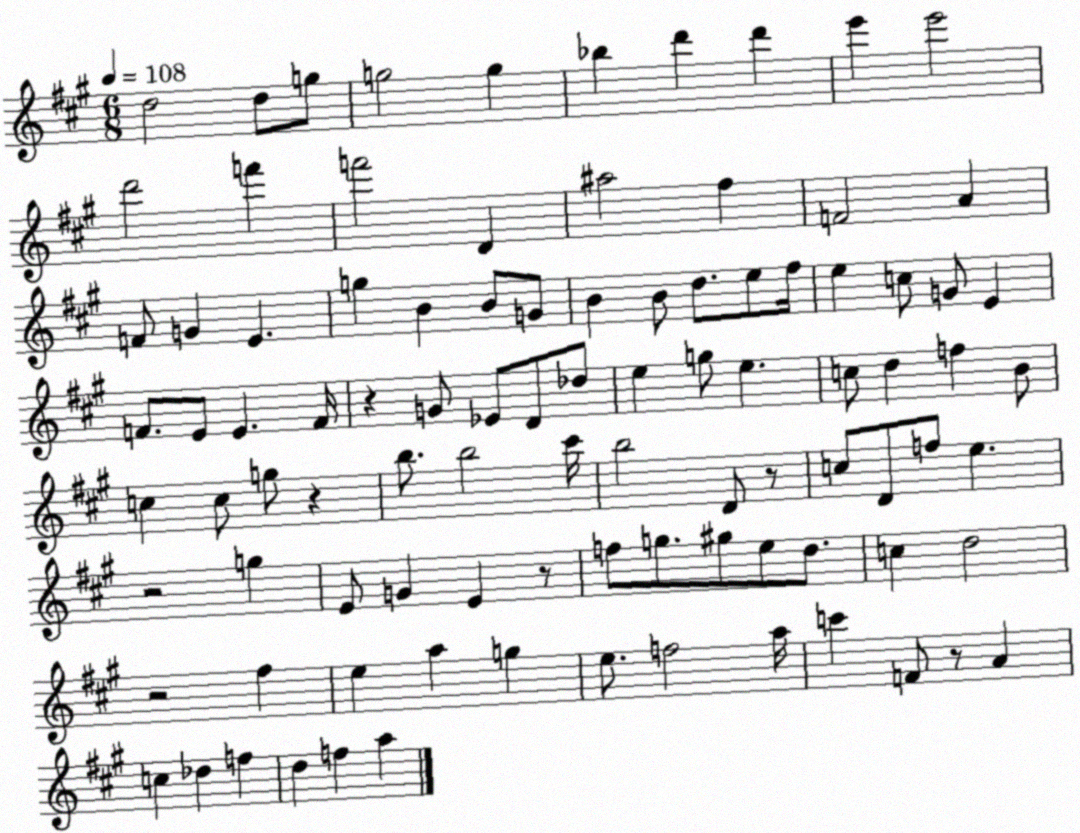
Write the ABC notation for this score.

X:1
T:
M:6/8
L:1/8
Q:1/4=108
K:A
d4 d =g | =g4 =g2 | _b2 d'2 d'2 | e'2 e'4 |
d'4 =f'2 | =f'4 D2 | ^a4 f2 | =F4 A2 |
=F =G2 E3 | =g2 B2 B =G | B2 B d3/2 e f/2 | e2 =c =G E2 |
=F3/2 E E3 =F/2 | z2 =G _E D _d | e2 =g e3 | =c d2 =f2 B |
=c2 =c =g z2 | b3/2 b4 c'/2 | b4 D z | =c D =f e3 |
z4 =g2 | E =G2 E2 z | =f =g3/2 ^g e d3/2 | =c2 d4 |
z4 f2 | e2 a2 =g2 | e3/2 =f4 a/2 | =c'2 =F z A2 |
=c2 _d2 =f2 | d2 =f2 a2 |]